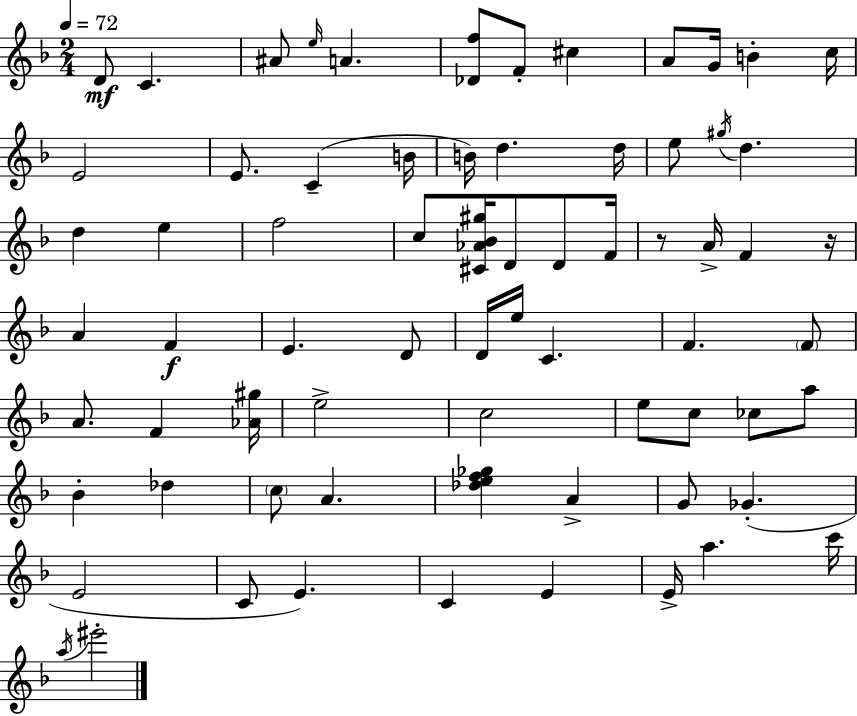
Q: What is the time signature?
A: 2/4